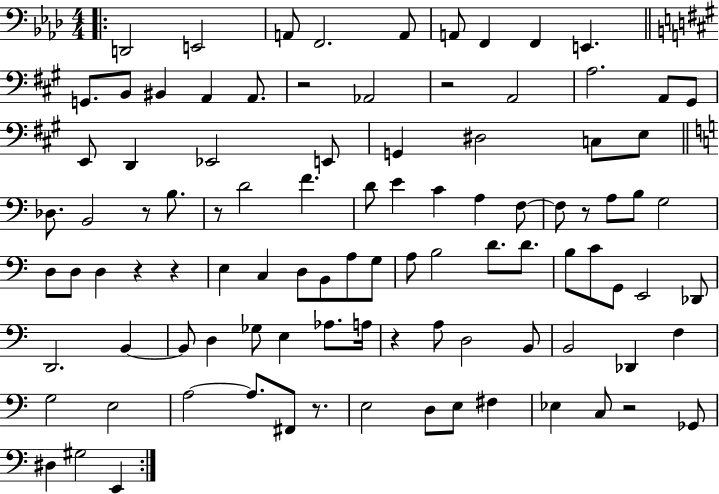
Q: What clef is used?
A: bass